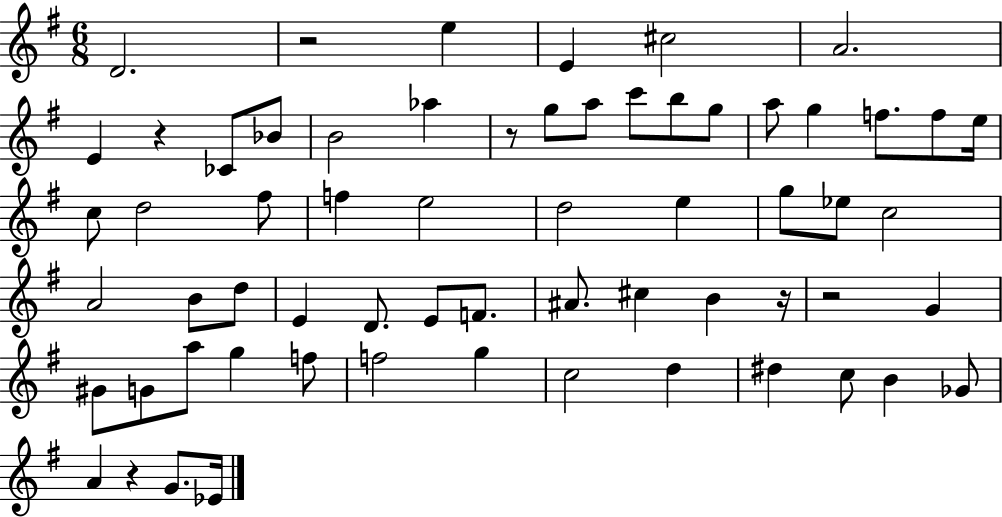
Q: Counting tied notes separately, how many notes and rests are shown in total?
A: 63